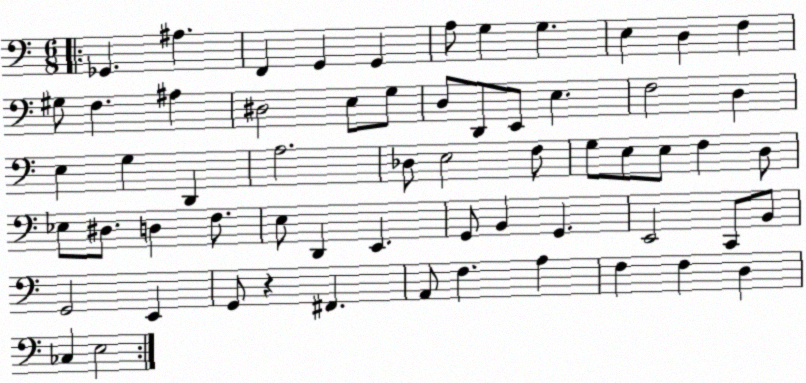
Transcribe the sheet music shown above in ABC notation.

X:1
T:
M:6/8
L:1/8
K:C clef=bass
|: _G,,3 ^A,3 | F,,2 G,,2 G,,2 | A, G,2 G,3 | E,2 D,2 F,2 |
^G, F,3 ^A,2 | ^D,4 E, G, | D, D,, E,, E,3 | F,4 D,2 |
E,2 G,2 D,,2 | A,6 | _D, E,4 F, | G, E, E, F,2 D, |
_E, ^D,3/2 =D,2 F,3/2 | E, D,,2 E,,3 | G,, B,,2 G,,3 | E,,4 C,, B,, |
G,,4 E,,2 | G,, z2 ^F,,3 | A,, F,3 A,2 | F,2 F,2 D,2 |
_C,2 E,4 :|